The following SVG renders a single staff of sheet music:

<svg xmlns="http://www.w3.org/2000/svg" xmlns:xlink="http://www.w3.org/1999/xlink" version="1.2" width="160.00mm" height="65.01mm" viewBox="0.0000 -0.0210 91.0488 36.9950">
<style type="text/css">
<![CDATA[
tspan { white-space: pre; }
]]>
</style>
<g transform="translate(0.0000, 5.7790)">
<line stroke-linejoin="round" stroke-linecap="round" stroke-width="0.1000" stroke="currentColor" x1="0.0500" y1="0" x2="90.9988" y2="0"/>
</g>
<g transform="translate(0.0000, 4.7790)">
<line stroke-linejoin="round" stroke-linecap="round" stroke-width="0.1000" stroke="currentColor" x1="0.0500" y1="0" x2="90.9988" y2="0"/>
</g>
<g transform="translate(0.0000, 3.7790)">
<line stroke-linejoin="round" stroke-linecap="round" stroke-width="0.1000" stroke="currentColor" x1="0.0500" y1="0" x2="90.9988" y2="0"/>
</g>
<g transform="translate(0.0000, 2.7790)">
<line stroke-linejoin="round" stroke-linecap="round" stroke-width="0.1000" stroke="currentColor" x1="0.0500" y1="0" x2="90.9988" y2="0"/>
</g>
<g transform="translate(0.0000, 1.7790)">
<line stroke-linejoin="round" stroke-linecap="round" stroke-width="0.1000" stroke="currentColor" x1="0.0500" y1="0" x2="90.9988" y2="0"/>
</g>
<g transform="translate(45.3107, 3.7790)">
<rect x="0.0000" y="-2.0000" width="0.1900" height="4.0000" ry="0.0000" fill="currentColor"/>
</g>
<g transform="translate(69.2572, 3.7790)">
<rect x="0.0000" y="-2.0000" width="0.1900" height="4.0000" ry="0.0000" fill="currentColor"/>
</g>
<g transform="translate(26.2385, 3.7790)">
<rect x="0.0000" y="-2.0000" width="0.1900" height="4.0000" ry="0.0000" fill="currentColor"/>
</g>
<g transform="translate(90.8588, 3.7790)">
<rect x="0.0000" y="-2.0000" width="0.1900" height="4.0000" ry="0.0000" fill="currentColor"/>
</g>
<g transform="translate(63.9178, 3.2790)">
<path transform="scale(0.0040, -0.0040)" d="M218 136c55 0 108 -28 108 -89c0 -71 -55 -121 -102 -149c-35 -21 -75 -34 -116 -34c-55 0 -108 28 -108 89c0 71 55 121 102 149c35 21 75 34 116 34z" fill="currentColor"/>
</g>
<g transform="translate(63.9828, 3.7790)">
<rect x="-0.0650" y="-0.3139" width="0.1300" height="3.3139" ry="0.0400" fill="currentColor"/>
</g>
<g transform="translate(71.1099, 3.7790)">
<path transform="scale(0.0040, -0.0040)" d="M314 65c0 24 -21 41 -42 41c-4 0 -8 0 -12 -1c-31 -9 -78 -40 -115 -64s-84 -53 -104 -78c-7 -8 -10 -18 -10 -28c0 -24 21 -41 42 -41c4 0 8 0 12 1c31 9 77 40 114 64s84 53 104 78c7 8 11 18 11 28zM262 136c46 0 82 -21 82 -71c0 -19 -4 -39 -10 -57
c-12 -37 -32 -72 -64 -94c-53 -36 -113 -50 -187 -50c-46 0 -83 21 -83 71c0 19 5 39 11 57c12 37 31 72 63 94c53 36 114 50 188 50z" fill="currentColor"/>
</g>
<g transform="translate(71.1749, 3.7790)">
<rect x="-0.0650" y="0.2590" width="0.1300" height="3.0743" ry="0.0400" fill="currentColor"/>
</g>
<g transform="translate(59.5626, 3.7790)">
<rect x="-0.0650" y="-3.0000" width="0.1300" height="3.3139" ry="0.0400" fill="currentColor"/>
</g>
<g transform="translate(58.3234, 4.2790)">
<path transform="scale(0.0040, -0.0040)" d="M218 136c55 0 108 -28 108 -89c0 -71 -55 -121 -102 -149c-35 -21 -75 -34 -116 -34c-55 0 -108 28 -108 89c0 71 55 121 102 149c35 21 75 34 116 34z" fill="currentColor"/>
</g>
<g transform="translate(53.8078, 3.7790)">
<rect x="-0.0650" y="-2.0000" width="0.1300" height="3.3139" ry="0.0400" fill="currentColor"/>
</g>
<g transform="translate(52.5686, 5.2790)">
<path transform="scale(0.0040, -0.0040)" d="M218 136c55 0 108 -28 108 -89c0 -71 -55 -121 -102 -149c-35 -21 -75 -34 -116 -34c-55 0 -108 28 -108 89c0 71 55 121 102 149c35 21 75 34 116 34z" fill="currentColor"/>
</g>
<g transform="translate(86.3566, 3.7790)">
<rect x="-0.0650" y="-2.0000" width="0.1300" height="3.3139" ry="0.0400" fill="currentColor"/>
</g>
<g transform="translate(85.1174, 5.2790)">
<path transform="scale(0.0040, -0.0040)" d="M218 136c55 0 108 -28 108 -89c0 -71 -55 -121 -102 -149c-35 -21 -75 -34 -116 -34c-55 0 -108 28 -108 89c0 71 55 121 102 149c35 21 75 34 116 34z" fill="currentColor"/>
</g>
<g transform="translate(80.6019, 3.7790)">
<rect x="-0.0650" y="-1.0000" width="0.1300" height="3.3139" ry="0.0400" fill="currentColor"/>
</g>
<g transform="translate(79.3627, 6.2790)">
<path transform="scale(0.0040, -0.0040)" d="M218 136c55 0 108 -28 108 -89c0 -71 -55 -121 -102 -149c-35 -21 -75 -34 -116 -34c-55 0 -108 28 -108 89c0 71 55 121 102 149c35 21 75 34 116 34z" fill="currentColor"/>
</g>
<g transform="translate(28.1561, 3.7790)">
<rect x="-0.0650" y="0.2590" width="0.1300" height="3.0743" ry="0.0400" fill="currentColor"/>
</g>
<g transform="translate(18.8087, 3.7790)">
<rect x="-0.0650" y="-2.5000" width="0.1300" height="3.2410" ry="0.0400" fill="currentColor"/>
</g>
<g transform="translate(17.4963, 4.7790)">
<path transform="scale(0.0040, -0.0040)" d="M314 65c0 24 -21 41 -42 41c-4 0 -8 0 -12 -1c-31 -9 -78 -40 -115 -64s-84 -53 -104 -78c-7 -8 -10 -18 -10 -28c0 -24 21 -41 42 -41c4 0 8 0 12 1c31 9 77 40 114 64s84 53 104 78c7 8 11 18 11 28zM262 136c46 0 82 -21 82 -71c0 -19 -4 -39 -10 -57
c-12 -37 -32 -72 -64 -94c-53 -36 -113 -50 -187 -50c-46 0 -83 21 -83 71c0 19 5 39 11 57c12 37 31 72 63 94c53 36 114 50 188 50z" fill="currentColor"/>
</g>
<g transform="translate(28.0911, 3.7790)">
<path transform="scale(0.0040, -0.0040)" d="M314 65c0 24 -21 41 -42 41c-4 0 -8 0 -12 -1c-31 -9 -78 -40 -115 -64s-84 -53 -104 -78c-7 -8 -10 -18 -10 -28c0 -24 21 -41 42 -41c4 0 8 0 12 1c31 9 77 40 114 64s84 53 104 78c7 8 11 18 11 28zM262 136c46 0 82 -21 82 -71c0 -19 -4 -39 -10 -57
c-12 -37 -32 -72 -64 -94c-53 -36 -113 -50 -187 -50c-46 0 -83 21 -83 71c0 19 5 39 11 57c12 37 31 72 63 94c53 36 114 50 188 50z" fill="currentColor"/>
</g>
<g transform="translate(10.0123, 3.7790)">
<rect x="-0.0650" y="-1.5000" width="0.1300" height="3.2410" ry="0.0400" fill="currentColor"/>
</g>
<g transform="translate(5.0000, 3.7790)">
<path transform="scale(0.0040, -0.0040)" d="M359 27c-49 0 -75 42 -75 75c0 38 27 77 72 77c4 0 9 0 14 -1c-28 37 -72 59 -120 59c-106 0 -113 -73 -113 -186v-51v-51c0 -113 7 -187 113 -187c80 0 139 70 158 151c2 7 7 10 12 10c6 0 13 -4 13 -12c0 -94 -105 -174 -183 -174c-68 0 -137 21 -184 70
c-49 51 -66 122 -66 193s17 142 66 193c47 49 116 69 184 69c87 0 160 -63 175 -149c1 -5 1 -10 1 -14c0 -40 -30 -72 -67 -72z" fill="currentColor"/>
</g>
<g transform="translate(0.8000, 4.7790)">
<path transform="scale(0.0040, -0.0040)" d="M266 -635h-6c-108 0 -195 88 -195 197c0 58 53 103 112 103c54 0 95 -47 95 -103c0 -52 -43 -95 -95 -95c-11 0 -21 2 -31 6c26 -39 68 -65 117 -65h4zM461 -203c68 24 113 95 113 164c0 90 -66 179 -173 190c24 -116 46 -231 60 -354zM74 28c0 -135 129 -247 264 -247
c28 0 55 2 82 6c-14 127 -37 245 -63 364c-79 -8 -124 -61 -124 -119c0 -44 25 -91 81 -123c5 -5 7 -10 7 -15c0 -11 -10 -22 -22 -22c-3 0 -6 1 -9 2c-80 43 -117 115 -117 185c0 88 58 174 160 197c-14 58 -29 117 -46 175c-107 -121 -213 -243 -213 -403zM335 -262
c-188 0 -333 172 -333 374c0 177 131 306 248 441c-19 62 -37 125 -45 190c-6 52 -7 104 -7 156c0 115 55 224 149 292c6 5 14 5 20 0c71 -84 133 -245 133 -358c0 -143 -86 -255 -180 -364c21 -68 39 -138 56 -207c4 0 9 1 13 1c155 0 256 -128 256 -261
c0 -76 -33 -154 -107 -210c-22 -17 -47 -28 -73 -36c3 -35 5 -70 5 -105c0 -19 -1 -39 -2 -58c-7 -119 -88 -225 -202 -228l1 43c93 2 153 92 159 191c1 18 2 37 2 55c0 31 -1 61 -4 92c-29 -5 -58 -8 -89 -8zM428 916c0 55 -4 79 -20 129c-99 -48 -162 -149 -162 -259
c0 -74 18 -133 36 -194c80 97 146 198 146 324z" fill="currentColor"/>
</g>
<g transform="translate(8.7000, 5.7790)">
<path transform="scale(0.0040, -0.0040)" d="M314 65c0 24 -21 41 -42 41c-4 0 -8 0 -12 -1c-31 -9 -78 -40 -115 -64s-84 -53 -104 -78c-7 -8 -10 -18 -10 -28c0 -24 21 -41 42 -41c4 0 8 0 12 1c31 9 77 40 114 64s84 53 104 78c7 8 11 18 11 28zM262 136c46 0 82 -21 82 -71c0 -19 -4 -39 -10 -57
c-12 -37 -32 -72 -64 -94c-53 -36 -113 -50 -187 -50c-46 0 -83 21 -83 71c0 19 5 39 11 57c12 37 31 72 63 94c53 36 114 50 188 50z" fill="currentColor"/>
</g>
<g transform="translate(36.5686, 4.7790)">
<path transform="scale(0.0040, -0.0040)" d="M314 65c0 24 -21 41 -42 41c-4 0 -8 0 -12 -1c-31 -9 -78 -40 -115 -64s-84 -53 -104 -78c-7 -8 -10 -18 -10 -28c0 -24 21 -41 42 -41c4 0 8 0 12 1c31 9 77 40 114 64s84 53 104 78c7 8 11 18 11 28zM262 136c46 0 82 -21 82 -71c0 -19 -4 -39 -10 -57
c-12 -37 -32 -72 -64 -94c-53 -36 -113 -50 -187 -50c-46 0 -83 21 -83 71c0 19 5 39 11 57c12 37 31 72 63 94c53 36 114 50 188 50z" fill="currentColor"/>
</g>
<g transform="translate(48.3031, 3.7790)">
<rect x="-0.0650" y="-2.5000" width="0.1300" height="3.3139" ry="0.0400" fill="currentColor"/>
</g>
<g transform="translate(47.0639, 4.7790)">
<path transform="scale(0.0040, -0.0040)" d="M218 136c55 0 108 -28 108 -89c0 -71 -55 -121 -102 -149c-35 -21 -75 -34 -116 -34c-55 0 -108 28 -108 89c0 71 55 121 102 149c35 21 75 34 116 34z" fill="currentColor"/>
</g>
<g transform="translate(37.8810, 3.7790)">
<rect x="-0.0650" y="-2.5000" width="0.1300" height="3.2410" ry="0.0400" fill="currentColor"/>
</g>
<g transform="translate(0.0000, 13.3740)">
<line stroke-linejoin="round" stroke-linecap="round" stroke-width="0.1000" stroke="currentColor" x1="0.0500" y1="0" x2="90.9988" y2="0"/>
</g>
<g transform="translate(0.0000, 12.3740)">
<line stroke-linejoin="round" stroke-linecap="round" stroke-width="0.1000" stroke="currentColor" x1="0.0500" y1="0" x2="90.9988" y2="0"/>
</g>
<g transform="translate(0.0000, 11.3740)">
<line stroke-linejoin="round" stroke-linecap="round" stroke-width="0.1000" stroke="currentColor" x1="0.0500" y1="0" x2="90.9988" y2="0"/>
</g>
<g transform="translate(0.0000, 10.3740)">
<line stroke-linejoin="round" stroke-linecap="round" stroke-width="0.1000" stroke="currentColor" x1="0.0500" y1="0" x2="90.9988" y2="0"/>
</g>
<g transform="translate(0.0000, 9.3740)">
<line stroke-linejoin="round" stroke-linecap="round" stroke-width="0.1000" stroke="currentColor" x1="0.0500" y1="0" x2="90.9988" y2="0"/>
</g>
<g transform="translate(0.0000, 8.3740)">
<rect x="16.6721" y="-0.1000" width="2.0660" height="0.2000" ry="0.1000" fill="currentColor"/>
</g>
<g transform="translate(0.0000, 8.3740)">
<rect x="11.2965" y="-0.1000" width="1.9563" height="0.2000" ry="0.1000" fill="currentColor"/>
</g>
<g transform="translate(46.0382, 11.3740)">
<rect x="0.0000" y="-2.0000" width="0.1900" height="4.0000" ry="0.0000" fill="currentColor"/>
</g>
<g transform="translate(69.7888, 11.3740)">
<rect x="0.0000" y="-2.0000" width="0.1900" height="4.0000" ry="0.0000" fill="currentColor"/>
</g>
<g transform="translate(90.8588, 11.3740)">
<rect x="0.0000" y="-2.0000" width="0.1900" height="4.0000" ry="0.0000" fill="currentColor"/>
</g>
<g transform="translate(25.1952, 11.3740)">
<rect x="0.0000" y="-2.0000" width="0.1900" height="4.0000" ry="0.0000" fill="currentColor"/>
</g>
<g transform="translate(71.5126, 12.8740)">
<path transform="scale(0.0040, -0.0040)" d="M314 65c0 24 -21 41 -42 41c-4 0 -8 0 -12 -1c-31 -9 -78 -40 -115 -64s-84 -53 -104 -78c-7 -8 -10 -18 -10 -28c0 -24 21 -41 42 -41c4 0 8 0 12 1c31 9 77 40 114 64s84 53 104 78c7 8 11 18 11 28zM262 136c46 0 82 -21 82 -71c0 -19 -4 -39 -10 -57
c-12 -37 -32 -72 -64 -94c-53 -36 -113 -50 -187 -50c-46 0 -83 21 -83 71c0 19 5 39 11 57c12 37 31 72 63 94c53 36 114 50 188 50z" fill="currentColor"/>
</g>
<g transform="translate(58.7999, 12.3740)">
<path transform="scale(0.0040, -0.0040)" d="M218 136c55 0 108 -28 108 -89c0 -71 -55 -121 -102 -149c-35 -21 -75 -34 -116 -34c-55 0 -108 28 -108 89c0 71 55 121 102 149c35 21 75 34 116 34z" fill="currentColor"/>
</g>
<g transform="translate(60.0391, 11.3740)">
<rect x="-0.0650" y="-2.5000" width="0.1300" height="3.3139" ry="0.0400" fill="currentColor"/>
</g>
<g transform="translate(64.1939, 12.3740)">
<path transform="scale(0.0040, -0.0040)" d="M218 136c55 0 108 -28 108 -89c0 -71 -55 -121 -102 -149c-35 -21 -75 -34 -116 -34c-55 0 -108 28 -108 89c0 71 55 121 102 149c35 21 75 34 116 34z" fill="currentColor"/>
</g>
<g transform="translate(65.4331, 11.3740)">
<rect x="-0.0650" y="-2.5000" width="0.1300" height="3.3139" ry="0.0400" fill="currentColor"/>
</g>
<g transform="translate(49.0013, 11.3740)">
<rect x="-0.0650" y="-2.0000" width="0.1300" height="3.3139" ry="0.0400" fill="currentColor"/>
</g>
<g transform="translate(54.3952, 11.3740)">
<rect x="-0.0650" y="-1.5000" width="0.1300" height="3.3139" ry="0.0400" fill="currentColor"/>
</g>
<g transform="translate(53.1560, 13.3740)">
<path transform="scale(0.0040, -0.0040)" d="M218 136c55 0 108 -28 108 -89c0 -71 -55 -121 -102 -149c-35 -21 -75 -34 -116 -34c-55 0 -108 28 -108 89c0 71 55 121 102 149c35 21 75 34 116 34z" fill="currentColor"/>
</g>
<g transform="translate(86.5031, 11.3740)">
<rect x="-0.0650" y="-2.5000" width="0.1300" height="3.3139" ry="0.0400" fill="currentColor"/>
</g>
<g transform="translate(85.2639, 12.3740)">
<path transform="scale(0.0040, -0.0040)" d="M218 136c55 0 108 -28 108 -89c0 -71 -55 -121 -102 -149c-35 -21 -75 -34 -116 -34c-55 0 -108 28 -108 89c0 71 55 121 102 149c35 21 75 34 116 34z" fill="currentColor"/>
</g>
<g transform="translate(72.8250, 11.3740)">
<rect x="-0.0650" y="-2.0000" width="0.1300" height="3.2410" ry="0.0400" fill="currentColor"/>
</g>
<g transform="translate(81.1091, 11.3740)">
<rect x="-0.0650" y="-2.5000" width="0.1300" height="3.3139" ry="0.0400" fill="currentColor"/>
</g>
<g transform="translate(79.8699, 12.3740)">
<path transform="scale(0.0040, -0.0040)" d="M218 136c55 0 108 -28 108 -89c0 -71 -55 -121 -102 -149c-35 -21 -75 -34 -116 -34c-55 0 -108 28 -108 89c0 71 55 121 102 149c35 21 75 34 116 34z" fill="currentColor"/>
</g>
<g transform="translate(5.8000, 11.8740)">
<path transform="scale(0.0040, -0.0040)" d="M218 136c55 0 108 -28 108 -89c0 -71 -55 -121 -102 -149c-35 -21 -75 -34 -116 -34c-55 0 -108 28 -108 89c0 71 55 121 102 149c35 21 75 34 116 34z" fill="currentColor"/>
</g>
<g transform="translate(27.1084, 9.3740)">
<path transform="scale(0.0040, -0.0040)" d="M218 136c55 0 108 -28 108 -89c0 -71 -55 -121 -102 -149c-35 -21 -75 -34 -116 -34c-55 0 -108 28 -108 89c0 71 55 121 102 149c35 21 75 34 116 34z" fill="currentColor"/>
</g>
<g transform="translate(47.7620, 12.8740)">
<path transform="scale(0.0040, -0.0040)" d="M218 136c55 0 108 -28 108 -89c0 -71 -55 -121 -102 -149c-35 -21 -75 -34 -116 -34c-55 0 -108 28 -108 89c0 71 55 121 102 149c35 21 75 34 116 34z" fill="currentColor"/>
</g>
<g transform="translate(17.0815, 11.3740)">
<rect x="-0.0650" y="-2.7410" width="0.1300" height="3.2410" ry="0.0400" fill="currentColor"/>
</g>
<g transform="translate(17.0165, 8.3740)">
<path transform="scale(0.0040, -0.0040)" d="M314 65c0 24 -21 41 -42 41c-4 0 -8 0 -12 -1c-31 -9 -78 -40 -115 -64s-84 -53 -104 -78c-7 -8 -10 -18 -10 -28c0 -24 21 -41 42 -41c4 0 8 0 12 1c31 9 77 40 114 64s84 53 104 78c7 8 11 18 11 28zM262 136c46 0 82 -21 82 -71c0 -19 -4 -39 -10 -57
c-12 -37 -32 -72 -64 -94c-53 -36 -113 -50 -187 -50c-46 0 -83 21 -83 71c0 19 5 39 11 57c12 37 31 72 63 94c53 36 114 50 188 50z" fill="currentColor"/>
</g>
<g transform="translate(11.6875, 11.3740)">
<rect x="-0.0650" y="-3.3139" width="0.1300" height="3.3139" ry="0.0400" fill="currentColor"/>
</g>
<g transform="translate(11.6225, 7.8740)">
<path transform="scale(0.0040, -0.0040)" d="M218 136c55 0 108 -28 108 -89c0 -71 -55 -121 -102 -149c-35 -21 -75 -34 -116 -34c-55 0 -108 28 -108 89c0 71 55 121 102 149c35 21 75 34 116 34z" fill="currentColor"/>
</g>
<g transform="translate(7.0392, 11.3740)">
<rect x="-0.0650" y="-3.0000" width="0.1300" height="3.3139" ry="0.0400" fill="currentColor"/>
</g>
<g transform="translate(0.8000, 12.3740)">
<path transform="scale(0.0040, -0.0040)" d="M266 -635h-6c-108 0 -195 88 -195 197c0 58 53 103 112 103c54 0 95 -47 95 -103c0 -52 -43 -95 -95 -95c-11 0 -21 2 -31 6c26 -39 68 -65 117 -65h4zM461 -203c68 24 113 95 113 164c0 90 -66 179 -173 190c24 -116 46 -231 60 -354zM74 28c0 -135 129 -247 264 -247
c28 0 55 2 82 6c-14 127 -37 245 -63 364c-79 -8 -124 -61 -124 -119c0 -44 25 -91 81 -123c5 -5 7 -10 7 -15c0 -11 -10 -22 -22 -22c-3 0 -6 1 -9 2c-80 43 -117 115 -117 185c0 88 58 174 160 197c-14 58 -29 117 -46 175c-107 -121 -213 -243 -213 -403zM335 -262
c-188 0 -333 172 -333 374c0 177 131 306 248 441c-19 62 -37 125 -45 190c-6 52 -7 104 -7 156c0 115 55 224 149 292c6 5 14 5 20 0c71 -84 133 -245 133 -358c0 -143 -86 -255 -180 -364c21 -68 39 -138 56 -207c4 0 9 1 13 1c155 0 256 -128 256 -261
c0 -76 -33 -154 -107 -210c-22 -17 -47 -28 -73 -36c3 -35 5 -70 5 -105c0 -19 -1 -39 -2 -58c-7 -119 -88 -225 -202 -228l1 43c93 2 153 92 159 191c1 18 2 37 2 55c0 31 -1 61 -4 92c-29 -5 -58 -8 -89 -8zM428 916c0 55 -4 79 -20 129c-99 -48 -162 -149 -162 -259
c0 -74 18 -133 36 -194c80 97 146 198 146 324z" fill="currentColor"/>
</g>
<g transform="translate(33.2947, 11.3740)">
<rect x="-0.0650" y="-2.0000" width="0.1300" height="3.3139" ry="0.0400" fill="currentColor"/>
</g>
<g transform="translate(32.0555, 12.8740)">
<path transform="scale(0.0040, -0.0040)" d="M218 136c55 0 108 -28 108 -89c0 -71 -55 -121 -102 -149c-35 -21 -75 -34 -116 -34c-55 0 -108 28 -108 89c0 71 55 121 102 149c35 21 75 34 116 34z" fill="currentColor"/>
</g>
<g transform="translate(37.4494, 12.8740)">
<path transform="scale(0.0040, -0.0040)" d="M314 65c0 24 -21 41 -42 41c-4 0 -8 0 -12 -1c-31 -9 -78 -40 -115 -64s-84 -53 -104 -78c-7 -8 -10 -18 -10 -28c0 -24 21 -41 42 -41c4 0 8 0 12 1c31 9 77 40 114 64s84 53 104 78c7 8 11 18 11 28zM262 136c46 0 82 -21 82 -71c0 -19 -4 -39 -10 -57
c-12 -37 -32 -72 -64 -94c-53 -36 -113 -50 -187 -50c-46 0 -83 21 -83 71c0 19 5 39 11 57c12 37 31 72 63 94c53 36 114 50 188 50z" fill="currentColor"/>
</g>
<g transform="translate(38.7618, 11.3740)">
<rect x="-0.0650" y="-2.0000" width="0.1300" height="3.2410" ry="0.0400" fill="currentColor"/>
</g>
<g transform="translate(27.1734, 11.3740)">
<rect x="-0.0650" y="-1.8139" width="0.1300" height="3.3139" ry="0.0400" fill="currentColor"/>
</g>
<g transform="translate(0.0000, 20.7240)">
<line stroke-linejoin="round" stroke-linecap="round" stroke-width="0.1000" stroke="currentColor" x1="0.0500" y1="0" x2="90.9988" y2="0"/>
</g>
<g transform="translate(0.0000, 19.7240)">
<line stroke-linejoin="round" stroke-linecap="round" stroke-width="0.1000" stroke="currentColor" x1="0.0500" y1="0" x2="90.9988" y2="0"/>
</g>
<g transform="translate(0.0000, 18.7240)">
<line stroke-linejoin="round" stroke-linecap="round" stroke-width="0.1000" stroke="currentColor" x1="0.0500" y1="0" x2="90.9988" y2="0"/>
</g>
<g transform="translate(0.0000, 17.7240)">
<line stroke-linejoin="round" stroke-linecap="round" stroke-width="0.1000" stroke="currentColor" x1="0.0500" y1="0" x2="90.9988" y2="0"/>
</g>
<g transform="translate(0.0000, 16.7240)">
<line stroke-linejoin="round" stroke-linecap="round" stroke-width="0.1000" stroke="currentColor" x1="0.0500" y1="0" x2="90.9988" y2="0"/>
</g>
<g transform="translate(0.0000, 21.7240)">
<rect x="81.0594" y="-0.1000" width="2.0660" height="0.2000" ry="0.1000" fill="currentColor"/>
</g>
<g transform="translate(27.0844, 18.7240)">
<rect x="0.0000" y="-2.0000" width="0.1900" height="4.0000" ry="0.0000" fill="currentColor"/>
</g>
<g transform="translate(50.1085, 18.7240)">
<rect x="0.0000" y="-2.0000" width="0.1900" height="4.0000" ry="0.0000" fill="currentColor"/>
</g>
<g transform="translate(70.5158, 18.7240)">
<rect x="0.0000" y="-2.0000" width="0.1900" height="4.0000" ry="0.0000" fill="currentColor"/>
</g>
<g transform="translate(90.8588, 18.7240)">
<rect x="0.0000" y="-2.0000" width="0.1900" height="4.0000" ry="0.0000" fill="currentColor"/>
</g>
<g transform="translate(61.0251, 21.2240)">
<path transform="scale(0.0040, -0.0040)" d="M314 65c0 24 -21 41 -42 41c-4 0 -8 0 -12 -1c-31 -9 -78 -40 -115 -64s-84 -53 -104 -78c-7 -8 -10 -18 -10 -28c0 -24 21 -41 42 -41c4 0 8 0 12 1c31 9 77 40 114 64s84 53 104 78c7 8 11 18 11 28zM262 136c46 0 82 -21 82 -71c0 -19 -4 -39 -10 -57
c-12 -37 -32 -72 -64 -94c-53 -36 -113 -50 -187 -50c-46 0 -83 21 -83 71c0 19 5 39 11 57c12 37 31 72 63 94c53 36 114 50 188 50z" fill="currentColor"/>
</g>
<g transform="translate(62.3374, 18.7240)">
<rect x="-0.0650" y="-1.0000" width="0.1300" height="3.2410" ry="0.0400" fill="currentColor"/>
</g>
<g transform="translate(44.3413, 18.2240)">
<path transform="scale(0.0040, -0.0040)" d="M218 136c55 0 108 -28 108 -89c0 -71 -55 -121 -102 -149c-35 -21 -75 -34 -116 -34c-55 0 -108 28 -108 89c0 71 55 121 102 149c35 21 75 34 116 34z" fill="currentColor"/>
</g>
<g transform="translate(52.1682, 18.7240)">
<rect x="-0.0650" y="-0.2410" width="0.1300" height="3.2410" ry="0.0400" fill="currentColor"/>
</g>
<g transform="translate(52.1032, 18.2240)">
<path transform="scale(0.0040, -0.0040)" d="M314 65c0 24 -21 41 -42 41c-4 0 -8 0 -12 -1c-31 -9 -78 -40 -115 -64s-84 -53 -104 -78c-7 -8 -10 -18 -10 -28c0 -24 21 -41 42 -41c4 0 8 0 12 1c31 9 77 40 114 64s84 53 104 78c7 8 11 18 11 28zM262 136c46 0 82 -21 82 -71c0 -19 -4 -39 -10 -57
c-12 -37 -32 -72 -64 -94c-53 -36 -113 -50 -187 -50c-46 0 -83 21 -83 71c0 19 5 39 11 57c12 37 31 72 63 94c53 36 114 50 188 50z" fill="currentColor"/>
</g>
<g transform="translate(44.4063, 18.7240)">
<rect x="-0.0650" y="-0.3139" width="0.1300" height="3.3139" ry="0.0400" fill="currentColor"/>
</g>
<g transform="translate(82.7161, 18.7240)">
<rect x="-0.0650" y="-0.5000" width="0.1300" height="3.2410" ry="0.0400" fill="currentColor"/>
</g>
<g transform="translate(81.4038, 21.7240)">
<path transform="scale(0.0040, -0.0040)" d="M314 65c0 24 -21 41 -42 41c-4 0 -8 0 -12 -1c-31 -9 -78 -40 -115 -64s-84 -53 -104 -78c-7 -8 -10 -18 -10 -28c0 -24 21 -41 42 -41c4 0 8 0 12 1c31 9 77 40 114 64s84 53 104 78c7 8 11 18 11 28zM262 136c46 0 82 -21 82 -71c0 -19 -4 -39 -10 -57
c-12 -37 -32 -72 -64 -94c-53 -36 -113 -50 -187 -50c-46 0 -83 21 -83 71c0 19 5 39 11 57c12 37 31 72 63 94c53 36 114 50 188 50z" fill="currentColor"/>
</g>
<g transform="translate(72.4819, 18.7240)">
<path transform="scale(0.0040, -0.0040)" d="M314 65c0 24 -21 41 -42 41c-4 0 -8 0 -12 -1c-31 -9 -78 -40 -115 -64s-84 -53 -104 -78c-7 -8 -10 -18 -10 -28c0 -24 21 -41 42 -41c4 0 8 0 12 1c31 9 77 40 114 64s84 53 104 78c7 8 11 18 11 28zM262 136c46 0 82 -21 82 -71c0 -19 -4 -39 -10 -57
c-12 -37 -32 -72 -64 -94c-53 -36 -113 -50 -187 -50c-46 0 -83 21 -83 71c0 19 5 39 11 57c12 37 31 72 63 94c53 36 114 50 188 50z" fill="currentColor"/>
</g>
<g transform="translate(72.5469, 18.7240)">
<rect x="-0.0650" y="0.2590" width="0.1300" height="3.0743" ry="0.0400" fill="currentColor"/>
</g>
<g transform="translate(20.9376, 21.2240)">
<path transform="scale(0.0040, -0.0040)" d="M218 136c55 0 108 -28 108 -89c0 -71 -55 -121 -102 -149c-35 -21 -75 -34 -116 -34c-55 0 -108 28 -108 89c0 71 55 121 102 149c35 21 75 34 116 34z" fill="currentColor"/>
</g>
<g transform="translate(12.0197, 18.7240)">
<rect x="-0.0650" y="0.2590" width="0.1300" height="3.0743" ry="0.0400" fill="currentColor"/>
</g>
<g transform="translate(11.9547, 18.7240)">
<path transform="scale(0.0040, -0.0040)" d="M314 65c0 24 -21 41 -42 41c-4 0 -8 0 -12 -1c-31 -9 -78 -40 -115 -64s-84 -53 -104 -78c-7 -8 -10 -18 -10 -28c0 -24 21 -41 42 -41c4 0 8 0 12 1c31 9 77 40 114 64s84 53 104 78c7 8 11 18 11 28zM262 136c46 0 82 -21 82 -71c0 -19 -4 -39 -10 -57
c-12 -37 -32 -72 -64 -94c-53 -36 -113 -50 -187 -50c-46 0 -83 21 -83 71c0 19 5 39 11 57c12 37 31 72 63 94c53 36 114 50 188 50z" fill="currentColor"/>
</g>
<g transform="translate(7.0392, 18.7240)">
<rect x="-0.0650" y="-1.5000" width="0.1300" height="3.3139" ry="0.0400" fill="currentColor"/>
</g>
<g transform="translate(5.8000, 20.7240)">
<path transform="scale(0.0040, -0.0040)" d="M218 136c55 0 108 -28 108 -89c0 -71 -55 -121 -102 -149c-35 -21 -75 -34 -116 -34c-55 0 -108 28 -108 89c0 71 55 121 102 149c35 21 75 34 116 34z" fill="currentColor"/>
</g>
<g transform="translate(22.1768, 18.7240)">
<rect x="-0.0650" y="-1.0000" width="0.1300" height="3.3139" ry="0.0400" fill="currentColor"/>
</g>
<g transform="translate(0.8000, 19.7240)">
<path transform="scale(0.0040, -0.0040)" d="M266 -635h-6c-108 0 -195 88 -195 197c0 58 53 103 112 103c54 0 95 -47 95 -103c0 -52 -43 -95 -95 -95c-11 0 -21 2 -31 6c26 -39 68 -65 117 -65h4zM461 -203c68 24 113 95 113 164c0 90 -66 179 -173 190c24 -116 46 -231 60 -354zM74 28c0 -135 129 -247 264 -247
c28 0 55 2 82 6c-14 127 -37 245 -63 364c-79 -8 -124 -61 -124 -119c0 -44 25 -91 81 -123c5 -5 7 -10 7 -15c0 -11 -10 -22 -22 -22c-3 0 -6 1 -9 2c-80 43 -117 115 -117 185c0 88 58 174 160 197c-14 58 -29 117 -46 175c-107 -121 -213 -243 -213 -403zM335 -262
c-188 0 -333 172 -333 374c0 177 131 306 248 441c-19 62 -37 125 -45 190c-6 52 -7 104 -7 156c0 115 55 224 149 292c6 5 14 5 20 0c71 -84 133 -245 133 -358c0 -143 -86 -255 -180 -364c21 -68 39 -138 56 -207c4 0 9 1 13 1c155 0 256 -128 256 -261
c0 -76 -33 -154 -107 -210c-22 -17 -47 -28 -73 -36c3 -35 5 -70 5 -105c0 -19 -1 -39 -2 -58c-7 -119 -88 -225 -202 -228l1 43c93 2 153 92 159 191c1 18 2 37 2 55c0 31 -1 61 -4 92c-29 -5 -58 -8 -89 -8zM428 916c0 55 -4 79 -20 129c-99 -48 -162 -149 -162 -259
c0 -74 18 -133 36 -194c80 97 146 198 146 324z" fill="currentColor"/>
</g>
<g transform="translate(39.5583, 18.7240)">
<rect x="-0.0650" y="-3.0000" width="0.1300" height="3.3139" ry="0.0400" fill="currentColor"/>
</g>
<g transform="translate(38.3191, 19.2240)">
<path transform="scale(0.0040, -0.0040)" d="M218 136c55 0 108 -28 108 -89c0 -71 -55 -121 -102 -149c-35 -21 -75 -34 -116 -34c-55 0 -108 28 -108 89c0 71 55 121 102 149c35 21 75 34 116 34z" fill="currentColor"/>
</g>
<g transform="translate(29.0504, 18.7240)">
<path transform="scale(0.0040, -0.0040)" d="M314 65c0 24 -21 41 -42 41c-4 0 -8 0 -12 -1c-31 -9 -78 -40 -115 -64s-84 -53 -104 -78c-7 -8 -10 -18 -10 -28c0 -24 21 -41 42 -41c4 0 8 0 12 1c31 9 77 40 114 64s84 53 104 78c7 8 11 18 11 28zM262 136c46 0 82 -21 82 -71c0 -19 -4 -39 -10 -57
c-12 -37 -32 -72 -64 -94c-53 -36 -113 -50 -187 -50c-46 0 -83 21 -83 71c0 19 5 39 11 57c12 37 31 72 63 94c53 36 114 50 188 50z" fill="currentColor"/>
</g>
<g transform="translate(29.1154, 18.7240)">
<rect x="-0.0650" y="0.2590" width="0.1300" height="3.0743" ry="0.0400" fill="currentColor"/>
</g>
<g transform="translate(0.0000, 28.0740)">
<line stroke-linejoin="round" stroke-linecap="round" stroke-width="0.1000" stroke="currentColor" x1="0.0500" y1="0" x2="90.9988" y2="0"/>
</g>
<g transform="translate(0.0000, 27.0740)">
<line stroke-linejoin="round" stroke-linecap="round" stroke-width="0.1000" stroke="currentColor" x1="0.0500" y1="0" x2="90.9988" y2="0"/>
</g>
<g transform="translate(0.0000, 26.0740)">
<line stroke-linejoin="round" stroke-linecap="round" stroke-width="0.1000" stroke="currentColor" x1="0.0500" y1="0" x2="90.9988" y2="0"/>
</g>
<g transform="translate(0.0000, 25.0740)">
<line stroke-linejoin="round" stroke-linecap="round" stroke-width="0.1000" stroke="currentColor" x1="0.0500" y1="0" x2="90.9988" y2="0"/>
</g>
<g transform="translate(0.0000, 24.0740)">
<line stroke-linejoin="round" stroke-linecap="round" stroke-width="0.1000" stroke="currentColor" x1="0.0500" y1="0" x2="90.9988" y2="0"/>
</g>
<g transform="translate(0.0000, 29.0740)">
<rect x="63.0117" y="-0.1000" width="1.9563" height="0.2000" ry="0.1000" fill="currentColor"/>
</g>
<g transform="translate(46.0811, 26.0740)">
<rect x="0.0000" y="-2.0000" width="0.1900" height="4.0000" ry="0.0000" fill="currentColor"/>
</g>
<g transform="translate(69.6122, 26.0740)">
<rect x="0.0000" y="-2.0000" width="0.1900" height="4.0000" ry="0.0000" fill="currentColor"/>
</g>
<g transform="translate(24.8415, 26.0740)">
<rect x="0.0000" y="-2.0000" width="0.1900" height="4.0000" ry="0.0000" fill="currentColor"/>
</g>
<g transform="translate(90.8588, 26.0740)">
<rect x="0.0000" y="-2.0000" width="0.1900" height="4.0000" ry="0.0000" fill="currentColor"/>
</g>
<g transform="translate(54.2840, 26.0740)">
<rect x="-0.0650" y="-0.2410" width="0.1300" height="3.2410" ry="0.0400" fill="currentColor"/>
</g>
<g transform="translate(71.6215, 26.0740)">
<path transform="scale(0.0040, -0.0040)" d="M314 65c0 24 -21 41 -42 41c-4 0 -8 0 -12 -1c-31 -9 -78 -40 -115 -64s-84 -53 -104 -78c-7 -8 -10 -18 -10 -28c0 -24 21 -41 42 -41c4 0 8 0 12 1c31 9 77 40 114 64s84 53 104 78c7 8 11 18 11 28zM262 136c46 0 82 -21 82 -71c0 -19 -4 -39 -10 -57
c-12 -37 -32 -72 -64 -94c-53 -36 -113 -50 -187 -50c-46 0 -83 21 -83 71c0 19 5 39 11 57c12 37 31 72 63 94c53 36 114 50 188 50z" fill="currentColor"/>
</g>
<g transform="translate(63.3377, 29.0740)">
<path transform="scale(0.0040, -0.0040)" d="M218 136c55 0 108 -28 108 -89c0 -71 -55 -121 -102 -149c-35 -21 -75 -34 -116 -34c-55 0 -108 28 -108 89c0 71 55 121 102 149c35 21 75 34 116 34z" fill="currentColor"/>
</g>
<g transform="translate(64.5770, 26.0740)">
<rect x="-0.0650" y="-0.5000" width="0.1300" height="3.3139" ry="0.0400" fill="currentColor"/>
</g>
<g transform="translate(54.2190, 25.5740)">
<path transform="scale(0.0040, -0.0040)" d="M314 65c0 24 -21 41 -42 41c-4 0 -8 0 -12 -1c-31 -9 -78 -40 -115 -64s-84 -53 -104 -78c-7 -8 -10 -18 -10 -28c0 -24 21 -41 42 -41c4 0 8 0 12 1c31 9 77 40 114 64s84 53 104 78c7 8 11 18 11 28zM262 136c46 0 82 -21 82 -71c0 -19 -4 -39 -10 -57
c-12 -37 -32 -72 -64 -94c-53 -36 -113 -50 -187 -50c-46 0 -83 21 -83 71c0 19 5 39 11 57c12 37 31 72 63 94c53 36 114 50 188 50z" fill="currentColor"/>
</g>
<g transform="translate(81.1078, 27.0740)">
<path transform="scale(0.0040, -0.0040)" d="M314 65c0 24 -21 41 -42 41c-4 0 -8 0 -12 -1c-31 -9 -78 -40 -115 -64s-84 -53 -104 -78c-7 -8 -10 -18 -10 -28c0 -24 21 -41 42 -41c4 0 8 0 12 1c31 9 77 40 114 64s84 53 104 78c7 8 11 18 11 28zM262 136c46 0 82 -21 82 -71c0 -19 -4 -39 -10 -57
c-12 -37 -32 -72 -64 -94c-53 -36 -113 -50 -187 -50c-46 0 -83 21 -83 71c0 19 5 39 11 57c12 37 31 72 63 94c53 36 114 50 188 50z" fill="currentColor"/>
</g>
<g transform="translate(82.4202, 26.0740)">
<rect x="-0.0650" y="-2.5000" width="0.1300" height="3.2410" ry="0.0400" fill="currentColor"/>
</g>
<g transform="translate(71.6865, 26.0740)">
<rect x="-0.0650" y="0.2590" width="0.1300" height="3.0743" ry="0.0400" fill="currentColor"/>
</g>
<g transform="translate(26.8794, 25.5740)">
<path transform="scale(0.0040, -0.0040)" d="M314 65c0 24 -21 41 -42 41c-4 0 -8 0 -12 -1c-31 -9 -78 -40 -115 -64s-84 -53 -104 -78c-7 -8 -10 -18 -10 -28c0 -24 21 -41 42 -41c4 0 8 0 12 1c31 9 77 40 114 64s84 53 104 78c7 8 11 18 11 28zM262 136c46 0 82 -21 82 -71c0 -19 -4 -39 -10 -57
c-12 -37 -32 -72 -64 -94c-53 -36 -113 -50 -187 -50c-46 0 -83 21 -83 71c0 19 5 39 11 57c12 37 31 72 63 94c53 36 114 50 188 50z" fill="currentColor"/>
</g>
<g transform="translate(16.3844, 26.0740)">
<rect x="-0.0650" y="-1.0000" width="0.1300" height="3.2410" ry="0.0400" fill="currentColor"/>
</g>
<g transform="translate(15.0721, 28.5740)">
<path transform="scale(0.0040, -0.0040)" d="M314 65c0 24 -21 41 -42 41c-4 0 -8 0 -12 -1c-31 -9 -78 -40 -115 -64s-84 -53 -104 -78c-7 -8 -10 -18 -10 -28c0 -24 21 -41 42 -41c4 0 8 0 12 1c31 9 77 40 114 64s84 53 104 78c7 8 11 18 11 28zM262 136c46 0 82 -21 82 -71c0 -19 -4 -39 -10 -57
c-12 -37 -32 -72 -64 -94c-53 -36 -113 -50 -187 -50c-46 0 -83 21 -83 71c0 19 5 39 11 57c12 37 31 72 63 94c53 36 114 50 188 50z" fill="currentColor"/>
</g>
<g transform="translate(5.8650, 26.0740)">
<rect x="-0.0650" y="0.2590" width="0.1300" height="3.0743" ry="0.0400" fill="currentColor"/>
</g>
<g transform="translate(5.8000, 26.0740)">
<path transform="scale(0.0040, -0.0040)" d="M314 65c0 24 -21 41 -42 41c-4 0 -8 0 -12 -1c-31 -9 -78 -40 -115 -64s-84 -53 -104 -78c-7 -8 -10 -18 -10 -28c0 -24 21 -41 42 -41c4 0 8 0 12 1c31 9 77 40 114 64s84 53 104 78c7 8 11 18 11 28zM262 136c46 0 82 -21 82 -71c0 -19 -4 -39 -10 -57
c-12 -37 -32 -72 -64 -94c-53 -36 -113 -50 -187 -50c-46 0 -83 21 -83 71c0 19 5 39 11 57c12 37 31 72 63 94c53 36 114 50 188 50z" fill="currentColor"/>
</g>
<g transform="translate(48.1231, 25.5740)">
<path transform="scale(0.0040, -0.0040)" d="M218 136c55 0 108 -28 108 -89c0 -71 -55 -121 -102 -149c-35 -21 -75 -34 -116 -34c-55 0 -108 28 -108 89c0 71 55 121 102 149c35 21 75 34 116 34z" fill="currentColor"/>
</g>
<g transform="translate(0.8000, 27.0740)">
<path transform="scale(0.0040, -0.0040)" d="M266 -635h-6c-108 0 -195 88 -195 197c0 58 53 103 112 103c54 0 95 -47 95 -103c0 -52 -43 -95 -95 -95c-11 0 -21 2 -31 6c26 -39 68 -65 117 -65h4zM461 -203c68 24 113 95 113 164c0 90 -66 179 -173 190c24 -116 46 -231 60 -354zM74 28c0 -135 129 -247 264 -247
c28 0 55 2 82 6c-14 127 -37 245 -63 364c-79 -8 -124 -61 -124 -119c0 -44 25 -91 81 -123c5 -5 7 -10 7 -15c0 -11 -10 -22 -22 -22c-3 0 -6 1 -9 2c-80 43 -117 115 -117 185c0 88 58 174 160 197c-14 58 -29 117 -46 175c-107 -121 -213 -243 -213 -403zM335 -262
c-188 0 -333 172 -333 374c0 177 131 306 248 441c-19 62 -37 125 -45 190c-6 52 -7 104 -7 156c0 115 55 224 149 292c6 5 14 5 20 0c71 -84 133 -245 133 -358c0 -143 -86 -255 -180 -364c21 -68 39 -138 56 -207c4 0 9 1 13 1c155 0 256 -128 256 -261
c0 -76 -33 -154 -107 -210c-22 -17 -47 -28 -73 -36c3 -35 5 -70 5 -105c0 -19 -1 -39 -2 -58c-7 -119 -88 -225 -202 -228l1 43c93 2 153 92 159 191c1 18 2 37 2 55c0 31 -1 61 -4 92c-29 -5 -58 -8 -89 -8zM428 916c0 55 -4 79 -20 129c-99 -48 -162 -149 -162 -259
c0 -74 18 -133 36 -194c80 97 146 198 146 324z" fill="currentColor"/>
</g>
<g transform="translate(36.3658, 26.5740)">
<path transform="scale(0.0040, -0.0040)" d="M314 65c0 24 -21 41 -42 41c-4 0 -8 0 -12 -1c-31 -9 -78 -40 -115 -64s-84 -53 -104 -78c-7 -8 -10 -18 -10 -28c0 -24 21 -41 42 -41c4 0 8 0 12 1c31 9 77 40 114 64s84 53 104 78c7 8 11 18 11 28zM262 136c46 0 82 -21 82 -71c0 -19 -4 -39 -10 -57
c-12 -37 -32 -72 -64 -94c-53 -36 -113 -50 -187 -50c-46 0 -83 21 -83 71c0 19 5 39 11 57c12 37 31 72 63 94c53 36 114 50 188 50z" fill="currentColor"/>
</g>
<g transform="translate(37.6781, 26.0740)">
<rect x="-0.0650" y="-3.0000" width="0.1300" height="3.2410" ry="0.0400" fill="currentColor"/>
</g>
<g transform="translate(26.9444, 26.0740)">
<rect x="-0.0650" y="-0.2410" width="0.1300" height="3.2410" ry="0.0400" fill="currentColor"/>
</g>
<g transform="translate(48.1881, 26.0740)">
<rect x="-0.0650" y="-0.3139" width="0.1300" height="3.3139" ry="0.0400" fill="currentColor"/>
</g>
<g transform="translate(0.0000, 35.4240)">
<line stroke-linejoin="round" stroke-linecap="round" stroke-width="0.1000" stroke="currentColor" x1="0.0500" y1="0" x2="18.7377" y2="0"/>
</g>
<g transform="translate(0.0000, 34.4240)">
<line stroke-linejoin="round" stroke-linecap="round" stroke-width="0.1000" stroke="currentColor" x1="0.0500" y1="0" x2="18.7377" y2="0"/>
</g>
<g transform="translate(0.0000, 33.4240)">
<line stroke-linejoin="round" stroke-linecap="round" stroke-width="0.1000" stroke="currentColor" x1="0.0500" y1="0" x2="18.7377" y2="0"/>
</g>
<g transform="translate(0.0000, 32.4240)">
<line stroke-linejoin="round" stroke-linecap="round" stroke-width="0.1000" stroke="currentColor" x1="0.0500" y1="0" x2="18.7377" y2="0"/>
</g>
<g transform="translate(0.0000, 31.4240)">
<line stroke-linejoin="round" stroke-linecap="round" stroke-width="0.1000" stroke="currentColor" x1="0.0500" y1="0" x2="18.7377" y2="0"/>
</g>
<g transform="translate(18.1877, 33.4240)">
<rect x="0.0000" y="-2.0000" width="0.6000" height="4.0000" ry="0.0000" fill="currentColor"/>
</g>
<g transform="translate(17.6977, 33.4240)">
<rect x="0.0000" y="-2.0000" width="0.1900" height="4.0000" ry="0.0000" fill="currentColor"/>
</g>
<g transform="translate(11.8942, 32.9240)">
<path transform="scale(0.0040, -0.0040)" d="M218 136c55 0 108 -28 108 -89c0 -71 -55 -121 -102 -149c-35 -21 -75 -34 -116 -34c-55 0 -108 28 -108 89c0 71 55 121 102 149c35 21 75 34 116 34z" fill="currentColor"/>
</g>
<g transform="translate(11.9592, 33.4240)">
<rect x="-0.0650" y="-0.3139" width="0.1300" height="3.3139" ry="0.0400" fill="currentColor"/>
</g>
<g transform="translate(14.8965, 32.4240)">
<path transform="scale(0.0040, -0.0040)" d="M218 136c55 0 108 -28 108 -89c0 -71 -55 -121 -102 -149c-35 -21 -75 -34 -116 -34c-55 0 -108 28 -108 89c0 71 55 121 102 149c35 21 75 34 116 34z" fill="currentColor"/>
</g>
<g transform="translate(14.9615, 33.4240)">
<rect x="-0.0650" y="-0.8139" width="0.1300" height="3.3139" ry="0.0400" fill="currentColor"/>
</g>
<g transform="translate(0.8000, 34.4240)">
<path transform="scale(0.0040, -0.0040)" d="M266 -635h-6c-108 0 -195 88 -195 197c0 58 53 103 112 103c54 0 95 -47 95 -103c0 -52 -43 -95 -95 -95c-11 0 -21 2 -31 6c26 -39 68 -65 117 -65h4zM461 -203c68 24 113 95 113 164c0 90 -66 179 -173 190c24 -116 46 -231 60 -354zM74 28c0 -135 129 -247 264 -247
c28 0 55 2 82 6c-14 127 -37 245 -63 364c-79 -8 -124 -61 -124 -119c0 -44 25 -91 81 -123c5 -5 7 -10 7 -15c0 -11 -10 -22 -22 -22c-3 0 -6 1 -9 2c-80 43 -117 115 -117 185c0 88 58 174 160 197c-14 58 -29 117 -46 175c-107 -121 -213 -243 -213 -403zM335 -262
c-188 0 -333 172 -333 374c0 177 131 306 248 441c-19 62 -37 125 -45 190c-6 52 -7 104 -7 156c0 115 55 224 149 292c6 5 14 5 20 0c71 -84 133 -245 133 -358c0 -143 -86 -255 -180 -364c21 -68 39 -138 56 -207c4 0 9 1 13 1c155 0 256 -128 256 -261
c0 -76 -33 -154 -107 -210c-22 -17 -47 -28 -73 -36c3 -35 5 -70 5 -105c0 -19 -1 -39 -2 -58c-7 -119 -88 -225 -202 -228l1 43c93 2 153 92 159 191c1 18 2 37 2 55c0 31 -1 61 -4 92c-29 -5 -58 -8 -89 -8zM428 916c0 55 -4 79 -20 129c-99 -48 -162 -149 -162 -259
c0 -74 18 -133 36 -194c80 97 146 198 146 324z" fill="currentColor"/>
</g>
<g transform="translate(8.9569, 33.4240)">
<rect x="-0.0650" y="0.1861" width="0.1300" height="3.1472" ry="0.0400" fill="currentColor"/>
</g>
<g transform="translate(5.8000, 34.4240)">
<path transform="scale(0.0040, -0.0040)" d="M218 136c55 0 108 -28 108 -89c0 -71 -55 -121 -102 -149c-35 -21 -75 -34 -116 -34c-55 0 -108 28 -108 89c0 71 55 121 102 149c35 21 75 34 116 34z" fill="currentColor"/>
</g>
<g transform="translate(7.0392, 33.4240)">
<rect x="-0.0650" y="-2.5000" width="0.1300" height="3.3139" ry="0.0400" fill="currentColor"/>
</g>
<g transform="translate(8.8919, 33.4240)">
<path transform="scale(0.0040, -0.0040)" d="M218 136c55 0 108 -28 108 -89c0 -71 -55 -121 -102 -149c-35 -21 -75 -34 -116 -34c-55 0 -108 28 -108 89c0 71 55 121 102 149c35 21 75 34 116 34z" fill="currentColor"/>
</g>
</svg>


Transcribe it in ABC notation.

X:1
T:
M:C
L:1/8
K:C
E4 G4 | B4 G4 | G2 F2 A2 c2 | B4 D2 F2 |
A2 b2 a4 | f2 F2 F4 | F2 E2 G2 G2 | F4 G2 G2 |
E2 B4 D2 | B4 A2 c2 | c4 D4 | B4 C4 |
B4 D4 | c4 A4 | c2 c4 C2 | B4 G4 |
G2 B2 c2 d2 |]